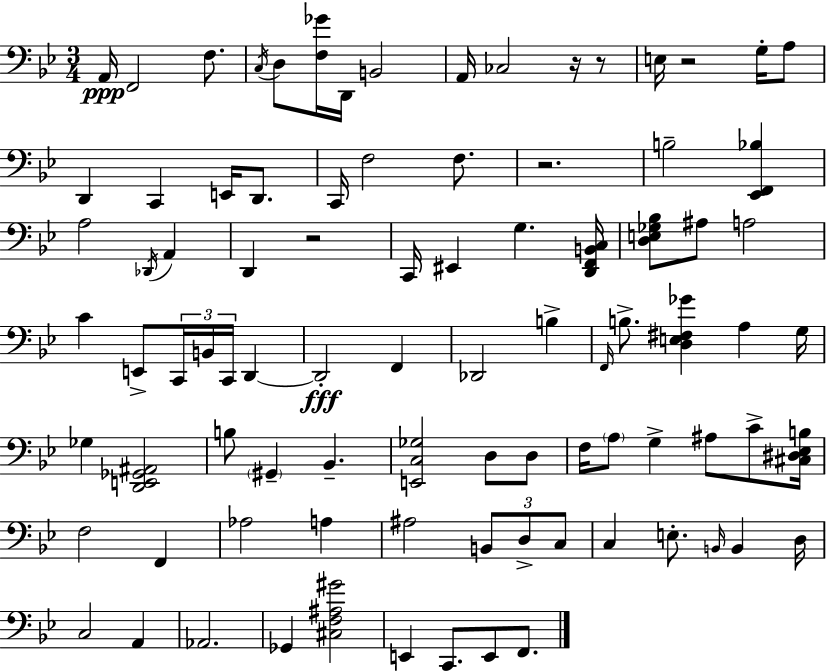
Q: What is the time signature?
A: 3/4